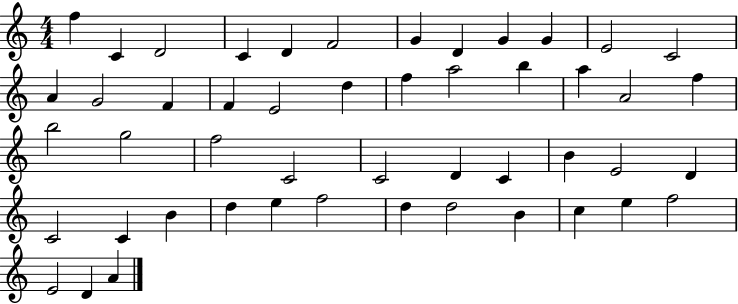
F5/q C4/q D4/h C4/q D4/q F4/h G4/q D4/q G4/q G4/q E4/h C4/h A4/q G4/h F4/q F4/q E4/h D5/q F5/q A5/h B5/q A5/q A4/h F5/q B5/h G5/h F5/h C4/h C4/h D4/q C4/q B4/q E4/h D4/q C4/h C4/q B4/q D5/q E5/q F5/h D5/q D5/h B4/q C5/q E5/q F5/h E4/h D4/q A4/q